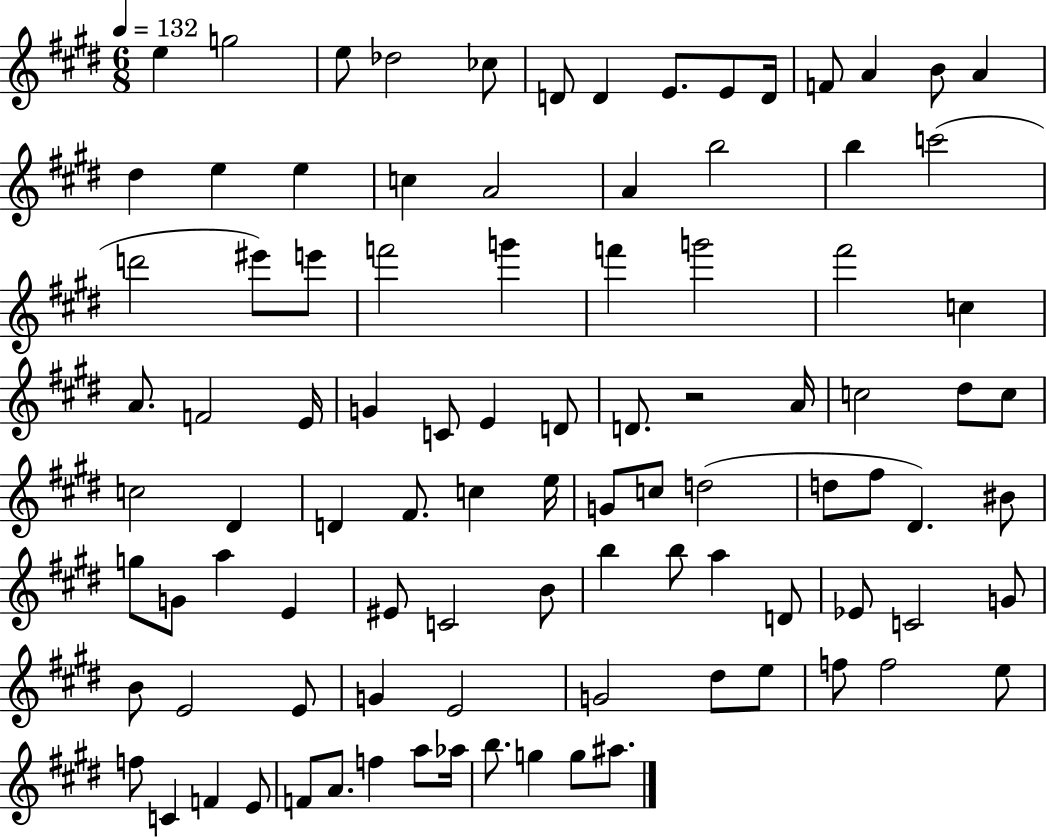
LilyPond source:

{
  \clef treble
  \numericTimeSignature
  \time 6/8
  \key e \major
  \tempo 4 = 132
  e''4 g''2 | e''8 des''2 ces''8 | d'8 d'4 e'8. e'8 d'16 | f'8 a'4 b'8 a'4 | \break dis''4 e''4 e''4 | c''4 a'2 | a'4 b''2 | b''4 c'''2( | \break d'''2 eis'''8) e'''8 | f'''2 g'''4 | f'''4 g'''2 | fis'''2 c''4 | \break a'8. f'2 e'16 | g'4 c'8 e'4 d'8 | d'8. r2 a'16 | c''2 dis''8 c''8 | \break c''2 dis'4 | d'4 fis'8. c''4 e''16 | g'8 c''8 d''2( | d''8 fis''8 dis'4.) bis'8 | \break g''8 g'8 a''4 e'4 | eis'8 c'2 b'8 | b''4 b''8 a''4 d'8 | ees'8 c'2 g'8 | \break b'8 e'2 e'8 | g'4 e'2 | g'2 dis''8 e''8 | f''8 f''2 e''8 | \break f''8 c'4 f'4 e'8 | f'8 a'8. f''4 a''8 aes''16 | b''8. g''4 g''8 ais''8. | \bar "|."
}